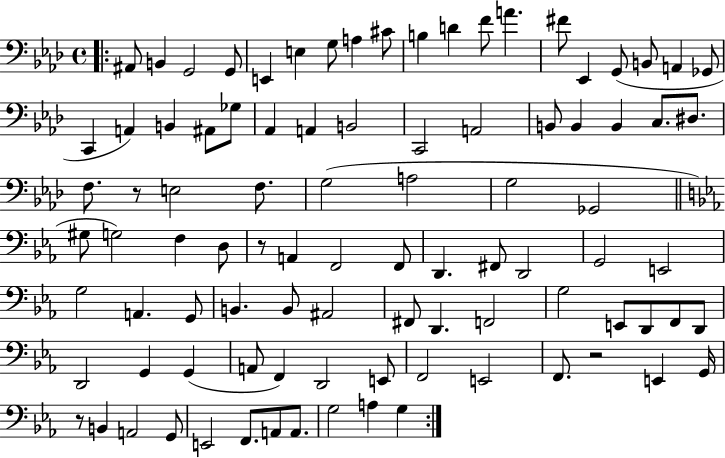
X:1
T:
M:C
L:1/8
K:Ab clef=bass
|: ^A,, =B,,2 G,,4 G,, | =E,,2 =E,2 G, =A,2 ^C | =B,2 =D2 F =A3 | ^F E,,2 (G,, =B,, =A,,2 _G,, |
C,,2 =A,,2) =B,,2 ^A,, _G, | A,,2 =A,,2 =B,,4 | C,,4 =A,,4 | =B,, =B,,2 =B,,2 C,3/2 ^D,3/2 |
F,3/2 z =E,4 F,3/2 | (G,4 =A,4 | G,4 _G,,4 ||
K:Cm clef=bass
^G, =G,4) F,2 D, | z =A,,2 F,,4 F,, | D,,3 ^F,, D,,4 | G,,4 =E,,4 |
G,4 =A,,3 G,, | =B,,3 =B,, ^A,,4 | ^F,, D,,3 =F,,4 | G,4 =E,, D,, F,, D,, |
D,,4 G,,2 (G,,2 | =A,, F,,2) D,,4 =E,, | F,,4 =E,,4 | F,,3/2 z4 =E,,2 G,,/2 |
z =B,,2 =A,,4 G,, | =E,,4 F,,3/2 =A,, =A,,3/2 | G,4 =A,2 G,2 :|